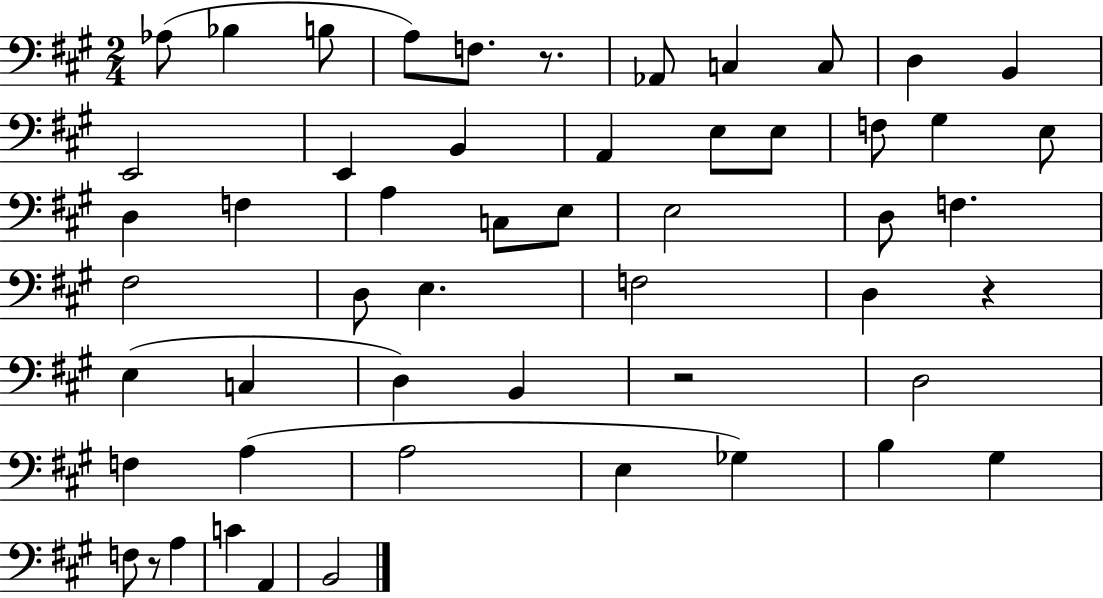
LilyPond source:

{
  \clef bass
  \numericTimeSignature
  \time 2/4
  \key a \major
  aes8( bes4 b8 | a8) f8. r8. | aes,8 c4 c8 | d4 b,4 | \break e,2 | e,4 b,4 | a,4 e8 e8 | f8 gis4 e8 | \break d4 f4 | a4 c8 e8 | e2 | d8 f4. | \break fis2 | d8 e4. | f2 | d4 r4 | \break e4( c4 | d4) b,4 | r2 | d2 | \break f4 a4( | a2 | e4 ges4) | b4 gis4 | \break f8 r8 a4 | c'4 a,4 | b,2 | \bar "|."
}